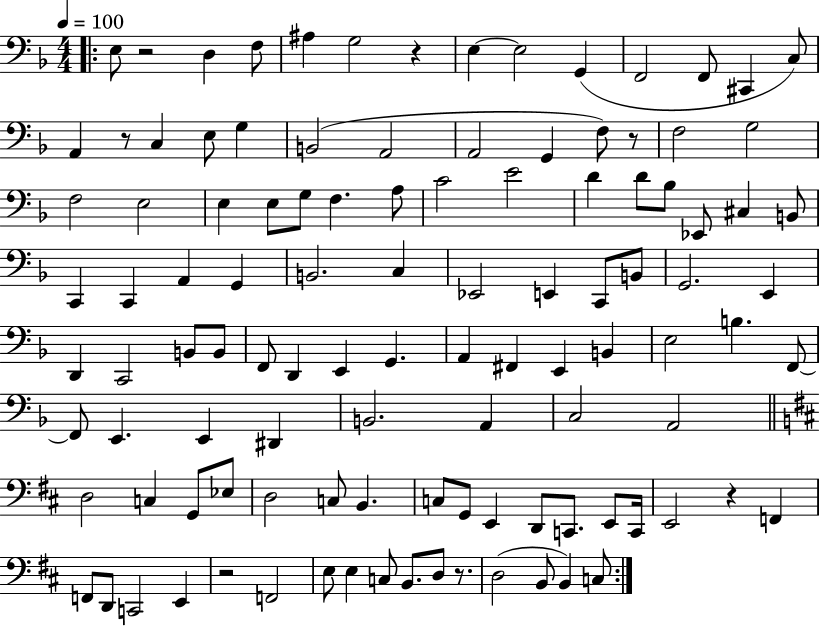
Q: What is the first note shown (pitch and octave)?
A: E3